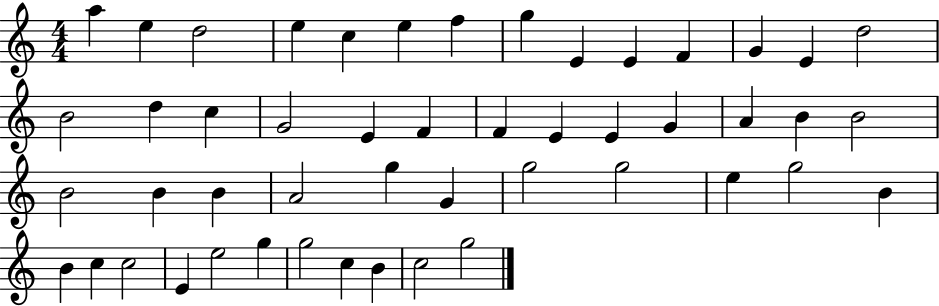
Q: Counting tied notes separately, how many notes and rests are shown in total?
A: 49